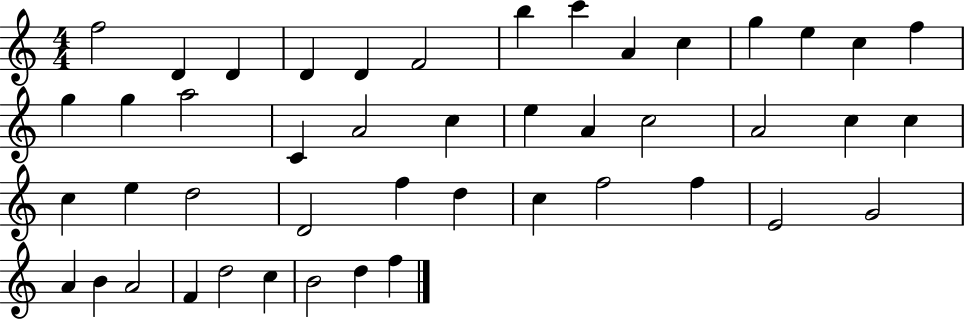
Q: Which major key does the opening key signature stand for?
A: C major